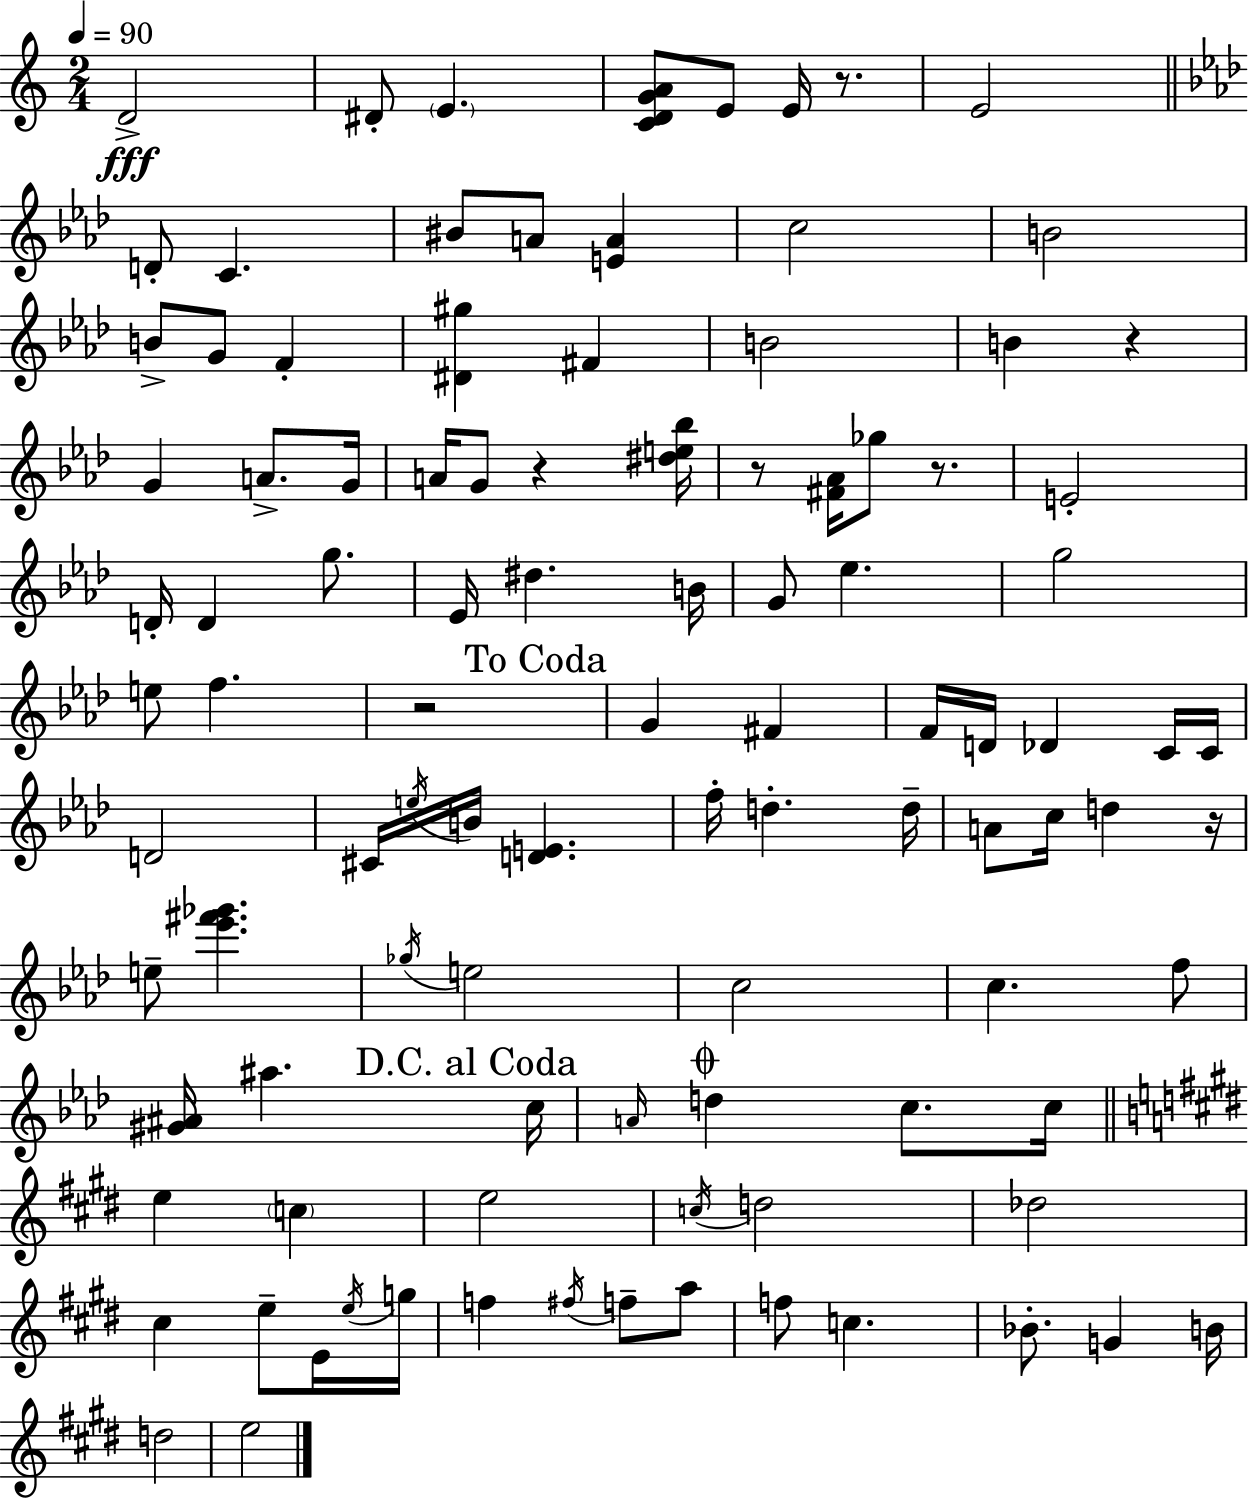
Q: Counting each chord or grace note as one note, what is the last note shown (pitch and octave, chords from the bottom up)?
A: E5